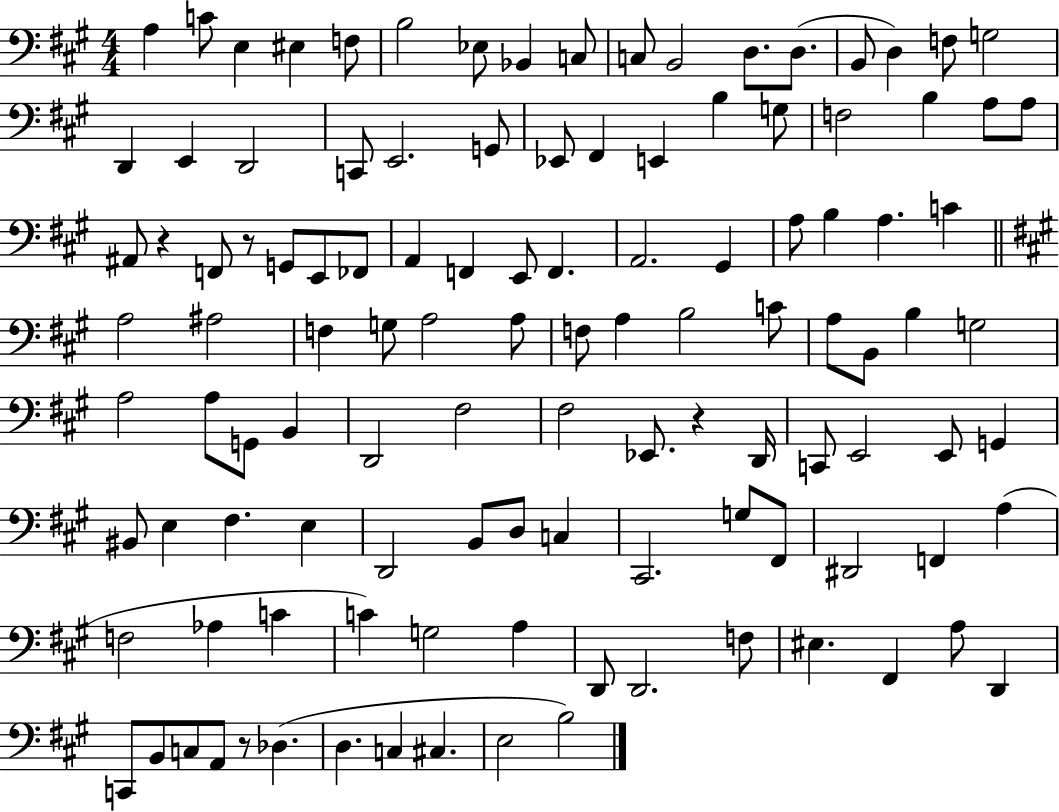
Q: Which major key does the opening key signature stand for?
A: A major